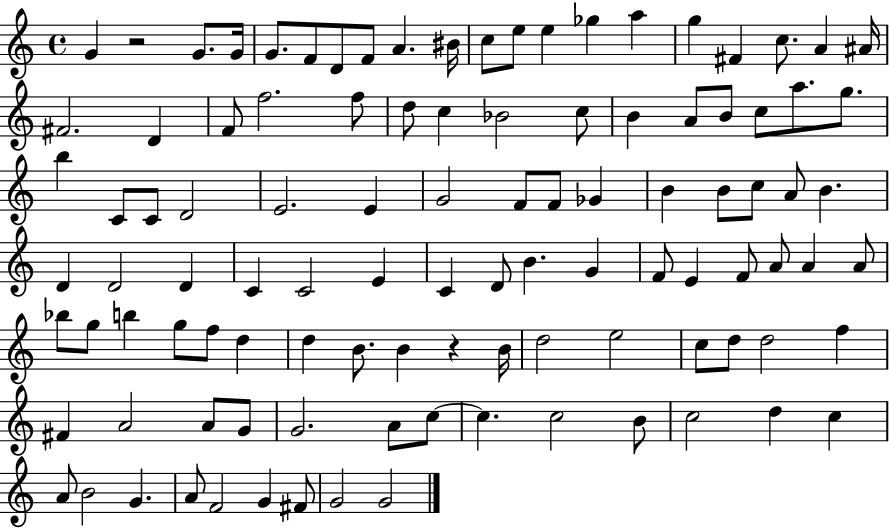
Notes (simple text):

G4/q R/h G4/e. G4/s G4/e. F4/e D4/e F4/e A4/q. B#4/s C5/e E5/e E5/q Gb5/q A5/q G5/q F#4/q C5/e. A4/q A#4/s F#4/h. D4/q F4/e F5/h. F5/e D5/e C5/q Bb4/h C5/e B4/q A4/e B4/e C5/e A5/e. G5/e. B5/q C4/e C4/e D4/h E4/h. E4/q G4/h F4/e F4/e Gb4/q B4/q B4/e C5/e A4/e B4/q. D4/q D4/h D4/q C4/q C4/h E4/q C4/q D4/e B4/q. G4/q F4/e E4/q F4/e A4/e A4/q A4/e Bb5/e G5/e B5/q G5/e F5/e D5/q D5/q B4/e. B4/q R/q B4/s D5/h E5/h C5/e D5/e D5/h F5/q F#4/q A4/h A4/e G4/e G4/h. A4/e C5/e C5/q. C5/h B4/e C5/h D5/q C5/q A4/e B4/h G4/q. A4/e F4/h G4/q F#4/e G4/h G4/h